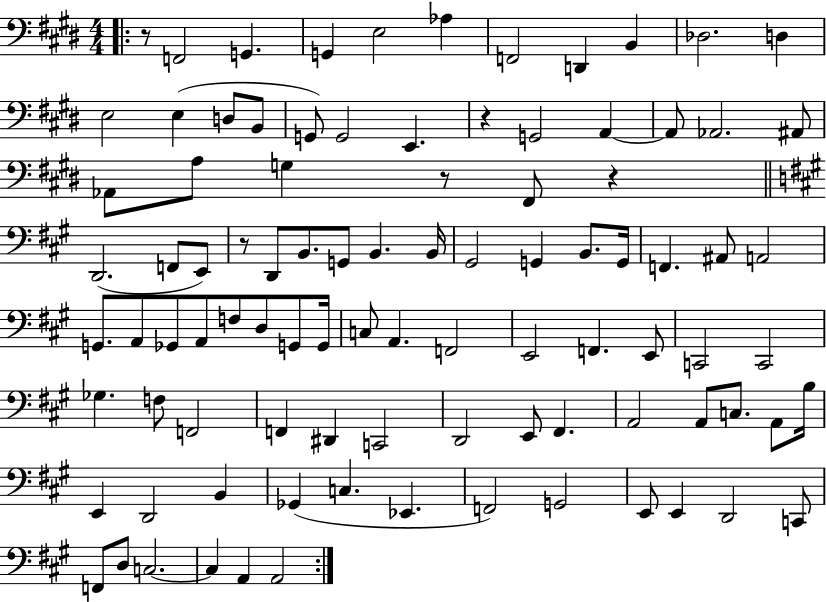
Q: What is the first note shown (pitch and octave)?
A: F2